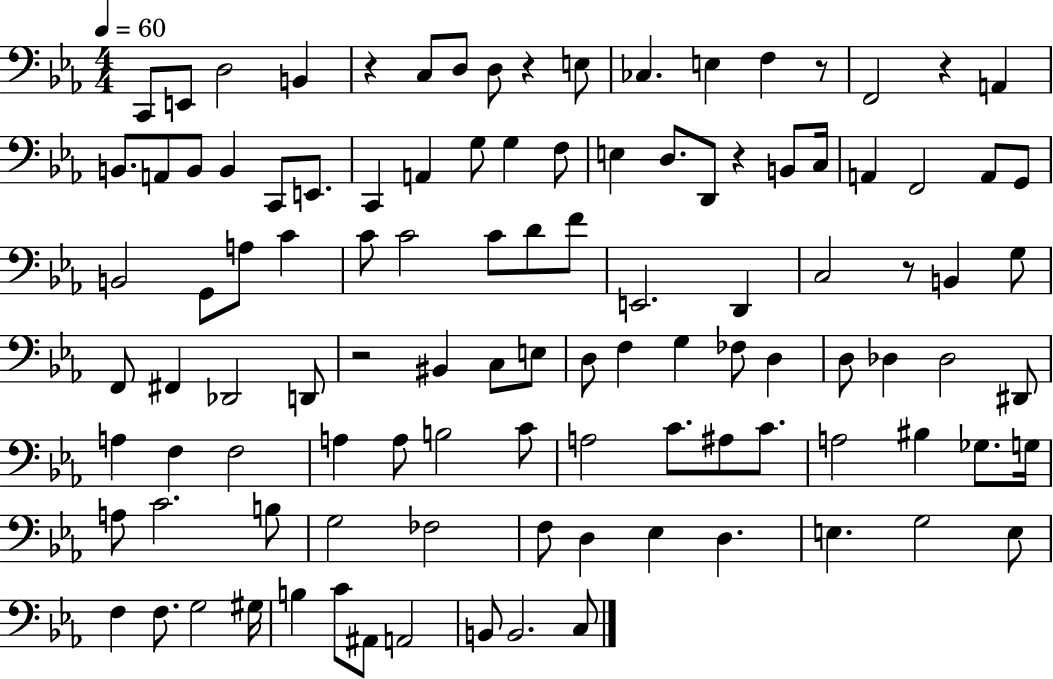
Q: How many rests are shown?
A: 7